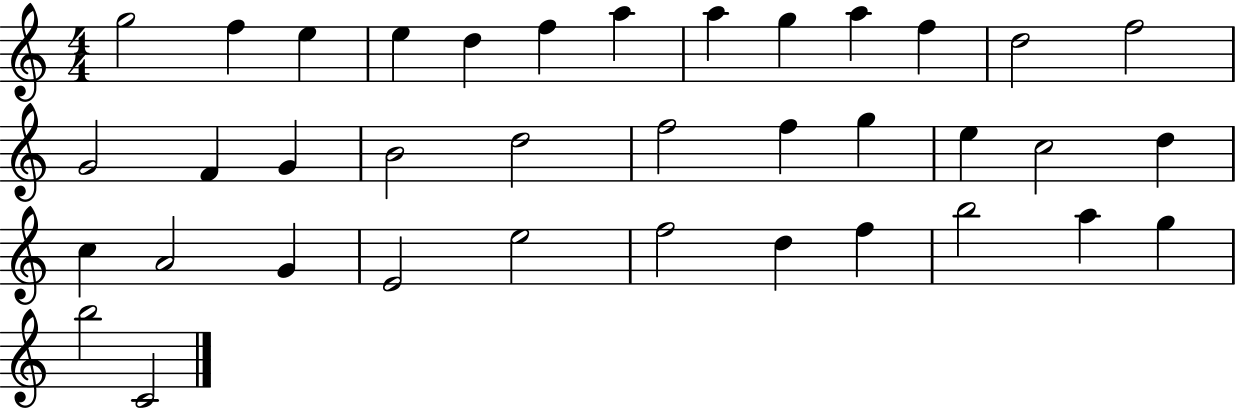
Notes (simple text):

G5/h F5/q E5/q E5/q D5/q F5/q A5/q A5/q G5/q A5/q F5/q D5/h F5/h G4/h F4/q G4/q B4/h D5/h F5/h F5/q G5/q E5/q C5/h D5/q C5/q A4/h G4/q E4/h E5/h F5/h D5/q F5/q B5/h A5/q G5/q B5/h C4/h